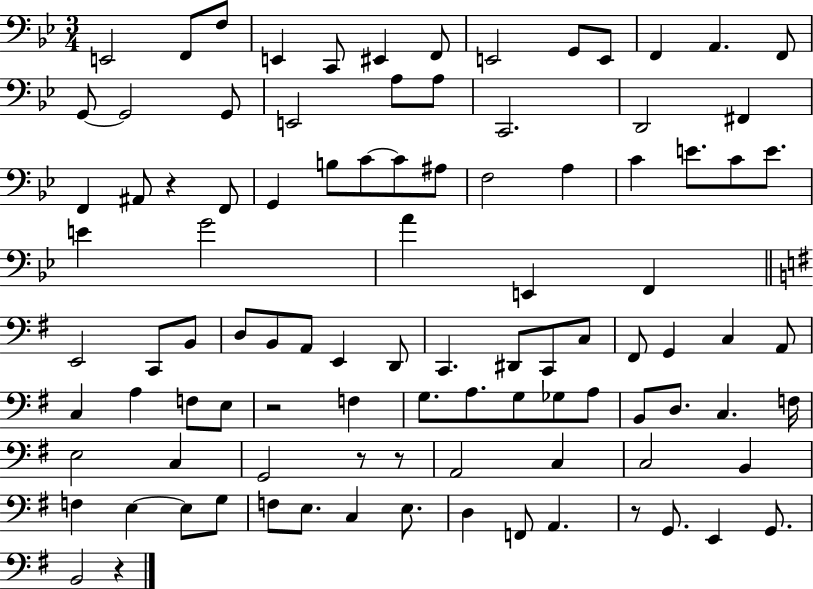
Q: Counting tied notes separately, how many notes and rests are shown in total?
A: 99